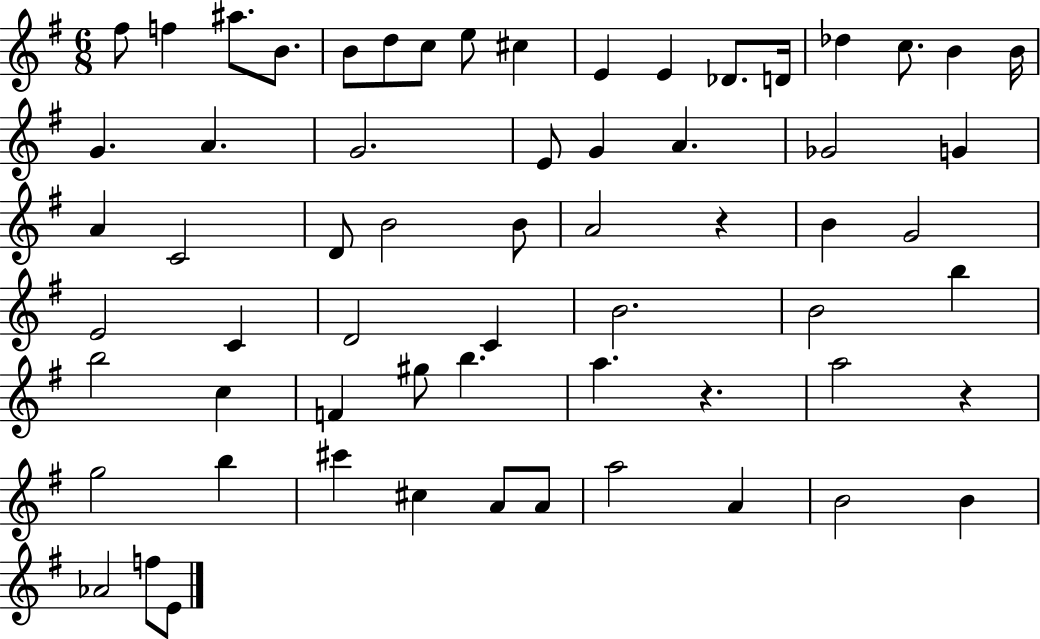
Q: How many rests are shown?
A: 3